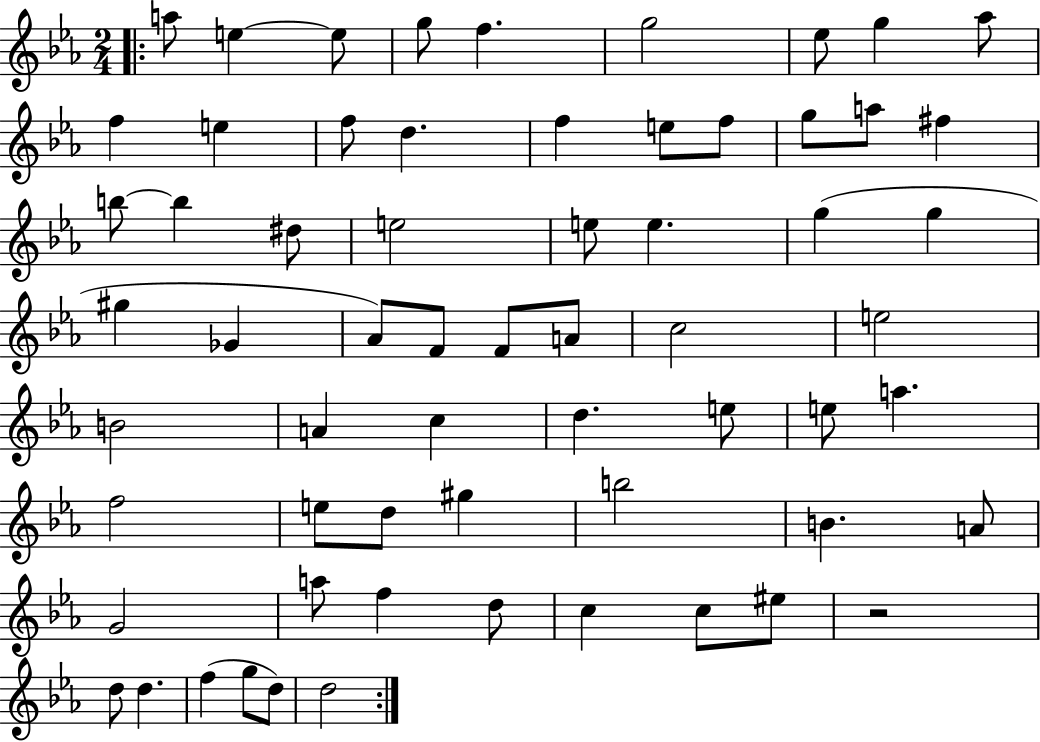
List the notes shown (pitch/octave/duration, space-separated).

A5/e E5/q E5/e G5/e F5/q. G5/h Eb5/e G5/q Ab5/e F5/q E5/q F5/e D5/q. F5/q E5/e F5/e G5/e A5/e F#5/q B5/e B5/q D#5/e E5/h E5/e E5/q. G5/q G5/q G#5/q Gb4/q Ab4/e F4/e F4/e A4/e C5/h E5/h B4/h A4/q C5/q D5/q. E5/e E5/e A5/q. F5/h E5/e D5/e G#5/q B5/h B4/q. A4/e G4/h A5/e F5/q D5/e C5/q C5/e E#5/e R/h D5/e D5/q. F5/q G5/e D5/e D5/h